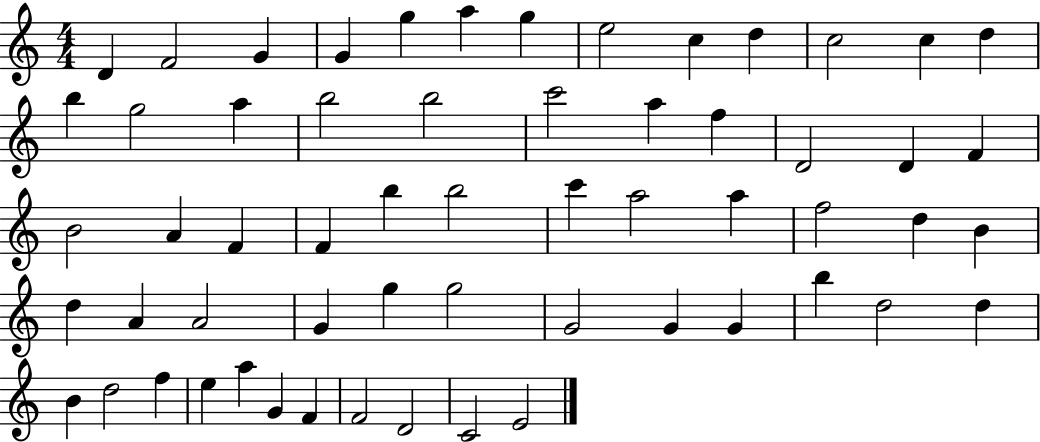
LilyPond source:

{
  \clef treble
  \numericTimeSignature
  \time 4/4
  \key c \major
  d'4 f'2 g'4 | g'4 g''4 a''4 g''4 | e''2 c''4 d''4 | c''2 c''4 d''4 | \break b''4 g''2 a''4 | b''2 b''2 | c'''2 a''4 f''4 | d'2 d'4 f'4 | \break b'2 a'4 f'4 | f'4 b''4 b''2 | c'''4 a''2 a''4 | f''2 d''4 b'4 | \break d''4 a'4 a'2 | g'4 g''4 g''2 | g'2 g'4 g'4 | b''4 d''2 d''4 | \break b'4 d''2 f''4 | e''4 a''4 g'4 f'4 | f'2 d'2 | c'2 e'2 | \break \bar "|."
}